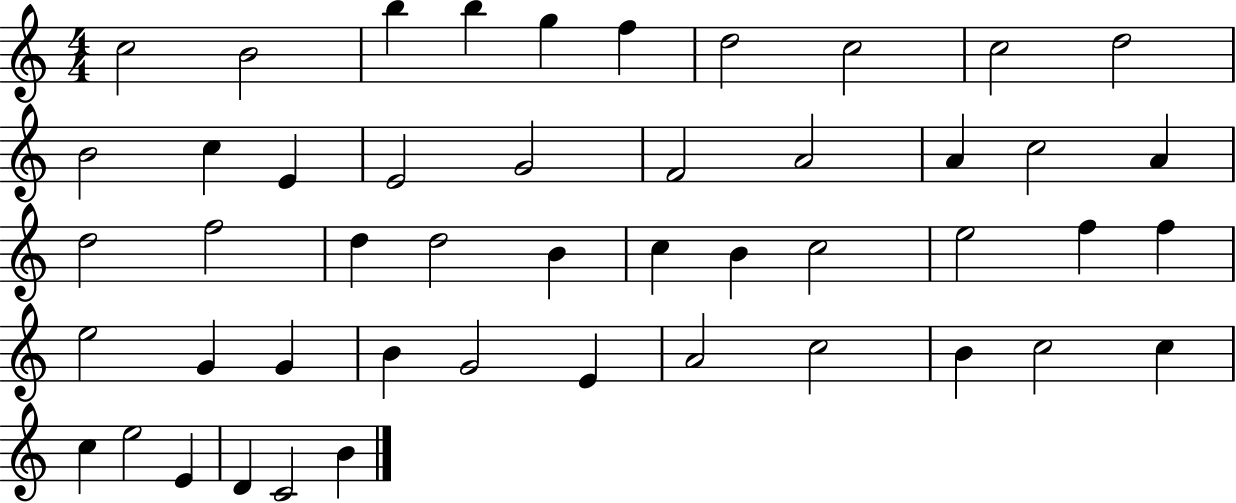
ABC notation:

X:1
T:
M:4/4
L:1/8
K:C
c4 B4 | b2 b2 g2 f2 | d4 c4 | c4 d4 |
B4 c2 E2 | E4 G4 | F4 A4 | A2 c4 A2 |
d4 f4 | d2 d4 B2 | c2 B2 c4 | e4 f2 f2 |
e4 G2 G2 | B2 G4 E2 | A4 c4 | B2 c4 c2 |
c2 e4 E2 | D2 C4 B2 |]